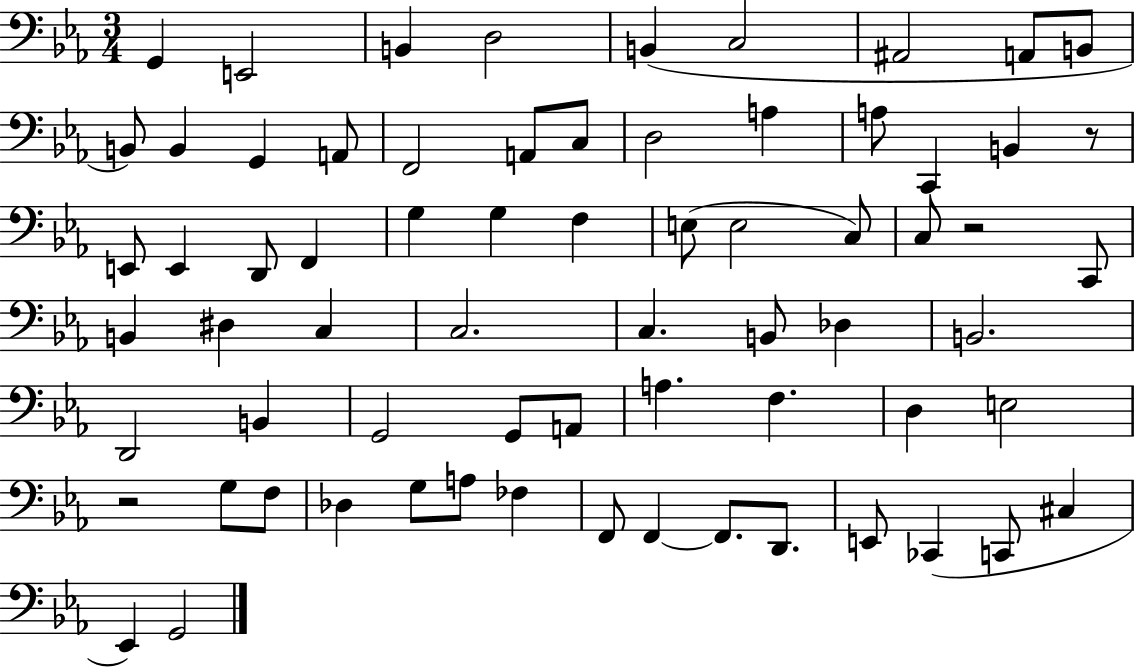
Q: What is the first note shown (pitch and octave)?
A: G2